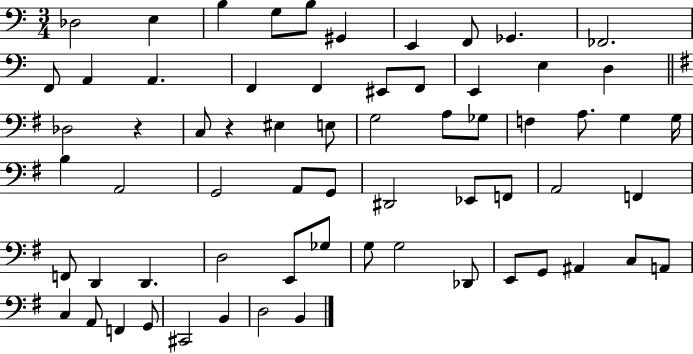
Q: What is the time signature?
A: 3/4